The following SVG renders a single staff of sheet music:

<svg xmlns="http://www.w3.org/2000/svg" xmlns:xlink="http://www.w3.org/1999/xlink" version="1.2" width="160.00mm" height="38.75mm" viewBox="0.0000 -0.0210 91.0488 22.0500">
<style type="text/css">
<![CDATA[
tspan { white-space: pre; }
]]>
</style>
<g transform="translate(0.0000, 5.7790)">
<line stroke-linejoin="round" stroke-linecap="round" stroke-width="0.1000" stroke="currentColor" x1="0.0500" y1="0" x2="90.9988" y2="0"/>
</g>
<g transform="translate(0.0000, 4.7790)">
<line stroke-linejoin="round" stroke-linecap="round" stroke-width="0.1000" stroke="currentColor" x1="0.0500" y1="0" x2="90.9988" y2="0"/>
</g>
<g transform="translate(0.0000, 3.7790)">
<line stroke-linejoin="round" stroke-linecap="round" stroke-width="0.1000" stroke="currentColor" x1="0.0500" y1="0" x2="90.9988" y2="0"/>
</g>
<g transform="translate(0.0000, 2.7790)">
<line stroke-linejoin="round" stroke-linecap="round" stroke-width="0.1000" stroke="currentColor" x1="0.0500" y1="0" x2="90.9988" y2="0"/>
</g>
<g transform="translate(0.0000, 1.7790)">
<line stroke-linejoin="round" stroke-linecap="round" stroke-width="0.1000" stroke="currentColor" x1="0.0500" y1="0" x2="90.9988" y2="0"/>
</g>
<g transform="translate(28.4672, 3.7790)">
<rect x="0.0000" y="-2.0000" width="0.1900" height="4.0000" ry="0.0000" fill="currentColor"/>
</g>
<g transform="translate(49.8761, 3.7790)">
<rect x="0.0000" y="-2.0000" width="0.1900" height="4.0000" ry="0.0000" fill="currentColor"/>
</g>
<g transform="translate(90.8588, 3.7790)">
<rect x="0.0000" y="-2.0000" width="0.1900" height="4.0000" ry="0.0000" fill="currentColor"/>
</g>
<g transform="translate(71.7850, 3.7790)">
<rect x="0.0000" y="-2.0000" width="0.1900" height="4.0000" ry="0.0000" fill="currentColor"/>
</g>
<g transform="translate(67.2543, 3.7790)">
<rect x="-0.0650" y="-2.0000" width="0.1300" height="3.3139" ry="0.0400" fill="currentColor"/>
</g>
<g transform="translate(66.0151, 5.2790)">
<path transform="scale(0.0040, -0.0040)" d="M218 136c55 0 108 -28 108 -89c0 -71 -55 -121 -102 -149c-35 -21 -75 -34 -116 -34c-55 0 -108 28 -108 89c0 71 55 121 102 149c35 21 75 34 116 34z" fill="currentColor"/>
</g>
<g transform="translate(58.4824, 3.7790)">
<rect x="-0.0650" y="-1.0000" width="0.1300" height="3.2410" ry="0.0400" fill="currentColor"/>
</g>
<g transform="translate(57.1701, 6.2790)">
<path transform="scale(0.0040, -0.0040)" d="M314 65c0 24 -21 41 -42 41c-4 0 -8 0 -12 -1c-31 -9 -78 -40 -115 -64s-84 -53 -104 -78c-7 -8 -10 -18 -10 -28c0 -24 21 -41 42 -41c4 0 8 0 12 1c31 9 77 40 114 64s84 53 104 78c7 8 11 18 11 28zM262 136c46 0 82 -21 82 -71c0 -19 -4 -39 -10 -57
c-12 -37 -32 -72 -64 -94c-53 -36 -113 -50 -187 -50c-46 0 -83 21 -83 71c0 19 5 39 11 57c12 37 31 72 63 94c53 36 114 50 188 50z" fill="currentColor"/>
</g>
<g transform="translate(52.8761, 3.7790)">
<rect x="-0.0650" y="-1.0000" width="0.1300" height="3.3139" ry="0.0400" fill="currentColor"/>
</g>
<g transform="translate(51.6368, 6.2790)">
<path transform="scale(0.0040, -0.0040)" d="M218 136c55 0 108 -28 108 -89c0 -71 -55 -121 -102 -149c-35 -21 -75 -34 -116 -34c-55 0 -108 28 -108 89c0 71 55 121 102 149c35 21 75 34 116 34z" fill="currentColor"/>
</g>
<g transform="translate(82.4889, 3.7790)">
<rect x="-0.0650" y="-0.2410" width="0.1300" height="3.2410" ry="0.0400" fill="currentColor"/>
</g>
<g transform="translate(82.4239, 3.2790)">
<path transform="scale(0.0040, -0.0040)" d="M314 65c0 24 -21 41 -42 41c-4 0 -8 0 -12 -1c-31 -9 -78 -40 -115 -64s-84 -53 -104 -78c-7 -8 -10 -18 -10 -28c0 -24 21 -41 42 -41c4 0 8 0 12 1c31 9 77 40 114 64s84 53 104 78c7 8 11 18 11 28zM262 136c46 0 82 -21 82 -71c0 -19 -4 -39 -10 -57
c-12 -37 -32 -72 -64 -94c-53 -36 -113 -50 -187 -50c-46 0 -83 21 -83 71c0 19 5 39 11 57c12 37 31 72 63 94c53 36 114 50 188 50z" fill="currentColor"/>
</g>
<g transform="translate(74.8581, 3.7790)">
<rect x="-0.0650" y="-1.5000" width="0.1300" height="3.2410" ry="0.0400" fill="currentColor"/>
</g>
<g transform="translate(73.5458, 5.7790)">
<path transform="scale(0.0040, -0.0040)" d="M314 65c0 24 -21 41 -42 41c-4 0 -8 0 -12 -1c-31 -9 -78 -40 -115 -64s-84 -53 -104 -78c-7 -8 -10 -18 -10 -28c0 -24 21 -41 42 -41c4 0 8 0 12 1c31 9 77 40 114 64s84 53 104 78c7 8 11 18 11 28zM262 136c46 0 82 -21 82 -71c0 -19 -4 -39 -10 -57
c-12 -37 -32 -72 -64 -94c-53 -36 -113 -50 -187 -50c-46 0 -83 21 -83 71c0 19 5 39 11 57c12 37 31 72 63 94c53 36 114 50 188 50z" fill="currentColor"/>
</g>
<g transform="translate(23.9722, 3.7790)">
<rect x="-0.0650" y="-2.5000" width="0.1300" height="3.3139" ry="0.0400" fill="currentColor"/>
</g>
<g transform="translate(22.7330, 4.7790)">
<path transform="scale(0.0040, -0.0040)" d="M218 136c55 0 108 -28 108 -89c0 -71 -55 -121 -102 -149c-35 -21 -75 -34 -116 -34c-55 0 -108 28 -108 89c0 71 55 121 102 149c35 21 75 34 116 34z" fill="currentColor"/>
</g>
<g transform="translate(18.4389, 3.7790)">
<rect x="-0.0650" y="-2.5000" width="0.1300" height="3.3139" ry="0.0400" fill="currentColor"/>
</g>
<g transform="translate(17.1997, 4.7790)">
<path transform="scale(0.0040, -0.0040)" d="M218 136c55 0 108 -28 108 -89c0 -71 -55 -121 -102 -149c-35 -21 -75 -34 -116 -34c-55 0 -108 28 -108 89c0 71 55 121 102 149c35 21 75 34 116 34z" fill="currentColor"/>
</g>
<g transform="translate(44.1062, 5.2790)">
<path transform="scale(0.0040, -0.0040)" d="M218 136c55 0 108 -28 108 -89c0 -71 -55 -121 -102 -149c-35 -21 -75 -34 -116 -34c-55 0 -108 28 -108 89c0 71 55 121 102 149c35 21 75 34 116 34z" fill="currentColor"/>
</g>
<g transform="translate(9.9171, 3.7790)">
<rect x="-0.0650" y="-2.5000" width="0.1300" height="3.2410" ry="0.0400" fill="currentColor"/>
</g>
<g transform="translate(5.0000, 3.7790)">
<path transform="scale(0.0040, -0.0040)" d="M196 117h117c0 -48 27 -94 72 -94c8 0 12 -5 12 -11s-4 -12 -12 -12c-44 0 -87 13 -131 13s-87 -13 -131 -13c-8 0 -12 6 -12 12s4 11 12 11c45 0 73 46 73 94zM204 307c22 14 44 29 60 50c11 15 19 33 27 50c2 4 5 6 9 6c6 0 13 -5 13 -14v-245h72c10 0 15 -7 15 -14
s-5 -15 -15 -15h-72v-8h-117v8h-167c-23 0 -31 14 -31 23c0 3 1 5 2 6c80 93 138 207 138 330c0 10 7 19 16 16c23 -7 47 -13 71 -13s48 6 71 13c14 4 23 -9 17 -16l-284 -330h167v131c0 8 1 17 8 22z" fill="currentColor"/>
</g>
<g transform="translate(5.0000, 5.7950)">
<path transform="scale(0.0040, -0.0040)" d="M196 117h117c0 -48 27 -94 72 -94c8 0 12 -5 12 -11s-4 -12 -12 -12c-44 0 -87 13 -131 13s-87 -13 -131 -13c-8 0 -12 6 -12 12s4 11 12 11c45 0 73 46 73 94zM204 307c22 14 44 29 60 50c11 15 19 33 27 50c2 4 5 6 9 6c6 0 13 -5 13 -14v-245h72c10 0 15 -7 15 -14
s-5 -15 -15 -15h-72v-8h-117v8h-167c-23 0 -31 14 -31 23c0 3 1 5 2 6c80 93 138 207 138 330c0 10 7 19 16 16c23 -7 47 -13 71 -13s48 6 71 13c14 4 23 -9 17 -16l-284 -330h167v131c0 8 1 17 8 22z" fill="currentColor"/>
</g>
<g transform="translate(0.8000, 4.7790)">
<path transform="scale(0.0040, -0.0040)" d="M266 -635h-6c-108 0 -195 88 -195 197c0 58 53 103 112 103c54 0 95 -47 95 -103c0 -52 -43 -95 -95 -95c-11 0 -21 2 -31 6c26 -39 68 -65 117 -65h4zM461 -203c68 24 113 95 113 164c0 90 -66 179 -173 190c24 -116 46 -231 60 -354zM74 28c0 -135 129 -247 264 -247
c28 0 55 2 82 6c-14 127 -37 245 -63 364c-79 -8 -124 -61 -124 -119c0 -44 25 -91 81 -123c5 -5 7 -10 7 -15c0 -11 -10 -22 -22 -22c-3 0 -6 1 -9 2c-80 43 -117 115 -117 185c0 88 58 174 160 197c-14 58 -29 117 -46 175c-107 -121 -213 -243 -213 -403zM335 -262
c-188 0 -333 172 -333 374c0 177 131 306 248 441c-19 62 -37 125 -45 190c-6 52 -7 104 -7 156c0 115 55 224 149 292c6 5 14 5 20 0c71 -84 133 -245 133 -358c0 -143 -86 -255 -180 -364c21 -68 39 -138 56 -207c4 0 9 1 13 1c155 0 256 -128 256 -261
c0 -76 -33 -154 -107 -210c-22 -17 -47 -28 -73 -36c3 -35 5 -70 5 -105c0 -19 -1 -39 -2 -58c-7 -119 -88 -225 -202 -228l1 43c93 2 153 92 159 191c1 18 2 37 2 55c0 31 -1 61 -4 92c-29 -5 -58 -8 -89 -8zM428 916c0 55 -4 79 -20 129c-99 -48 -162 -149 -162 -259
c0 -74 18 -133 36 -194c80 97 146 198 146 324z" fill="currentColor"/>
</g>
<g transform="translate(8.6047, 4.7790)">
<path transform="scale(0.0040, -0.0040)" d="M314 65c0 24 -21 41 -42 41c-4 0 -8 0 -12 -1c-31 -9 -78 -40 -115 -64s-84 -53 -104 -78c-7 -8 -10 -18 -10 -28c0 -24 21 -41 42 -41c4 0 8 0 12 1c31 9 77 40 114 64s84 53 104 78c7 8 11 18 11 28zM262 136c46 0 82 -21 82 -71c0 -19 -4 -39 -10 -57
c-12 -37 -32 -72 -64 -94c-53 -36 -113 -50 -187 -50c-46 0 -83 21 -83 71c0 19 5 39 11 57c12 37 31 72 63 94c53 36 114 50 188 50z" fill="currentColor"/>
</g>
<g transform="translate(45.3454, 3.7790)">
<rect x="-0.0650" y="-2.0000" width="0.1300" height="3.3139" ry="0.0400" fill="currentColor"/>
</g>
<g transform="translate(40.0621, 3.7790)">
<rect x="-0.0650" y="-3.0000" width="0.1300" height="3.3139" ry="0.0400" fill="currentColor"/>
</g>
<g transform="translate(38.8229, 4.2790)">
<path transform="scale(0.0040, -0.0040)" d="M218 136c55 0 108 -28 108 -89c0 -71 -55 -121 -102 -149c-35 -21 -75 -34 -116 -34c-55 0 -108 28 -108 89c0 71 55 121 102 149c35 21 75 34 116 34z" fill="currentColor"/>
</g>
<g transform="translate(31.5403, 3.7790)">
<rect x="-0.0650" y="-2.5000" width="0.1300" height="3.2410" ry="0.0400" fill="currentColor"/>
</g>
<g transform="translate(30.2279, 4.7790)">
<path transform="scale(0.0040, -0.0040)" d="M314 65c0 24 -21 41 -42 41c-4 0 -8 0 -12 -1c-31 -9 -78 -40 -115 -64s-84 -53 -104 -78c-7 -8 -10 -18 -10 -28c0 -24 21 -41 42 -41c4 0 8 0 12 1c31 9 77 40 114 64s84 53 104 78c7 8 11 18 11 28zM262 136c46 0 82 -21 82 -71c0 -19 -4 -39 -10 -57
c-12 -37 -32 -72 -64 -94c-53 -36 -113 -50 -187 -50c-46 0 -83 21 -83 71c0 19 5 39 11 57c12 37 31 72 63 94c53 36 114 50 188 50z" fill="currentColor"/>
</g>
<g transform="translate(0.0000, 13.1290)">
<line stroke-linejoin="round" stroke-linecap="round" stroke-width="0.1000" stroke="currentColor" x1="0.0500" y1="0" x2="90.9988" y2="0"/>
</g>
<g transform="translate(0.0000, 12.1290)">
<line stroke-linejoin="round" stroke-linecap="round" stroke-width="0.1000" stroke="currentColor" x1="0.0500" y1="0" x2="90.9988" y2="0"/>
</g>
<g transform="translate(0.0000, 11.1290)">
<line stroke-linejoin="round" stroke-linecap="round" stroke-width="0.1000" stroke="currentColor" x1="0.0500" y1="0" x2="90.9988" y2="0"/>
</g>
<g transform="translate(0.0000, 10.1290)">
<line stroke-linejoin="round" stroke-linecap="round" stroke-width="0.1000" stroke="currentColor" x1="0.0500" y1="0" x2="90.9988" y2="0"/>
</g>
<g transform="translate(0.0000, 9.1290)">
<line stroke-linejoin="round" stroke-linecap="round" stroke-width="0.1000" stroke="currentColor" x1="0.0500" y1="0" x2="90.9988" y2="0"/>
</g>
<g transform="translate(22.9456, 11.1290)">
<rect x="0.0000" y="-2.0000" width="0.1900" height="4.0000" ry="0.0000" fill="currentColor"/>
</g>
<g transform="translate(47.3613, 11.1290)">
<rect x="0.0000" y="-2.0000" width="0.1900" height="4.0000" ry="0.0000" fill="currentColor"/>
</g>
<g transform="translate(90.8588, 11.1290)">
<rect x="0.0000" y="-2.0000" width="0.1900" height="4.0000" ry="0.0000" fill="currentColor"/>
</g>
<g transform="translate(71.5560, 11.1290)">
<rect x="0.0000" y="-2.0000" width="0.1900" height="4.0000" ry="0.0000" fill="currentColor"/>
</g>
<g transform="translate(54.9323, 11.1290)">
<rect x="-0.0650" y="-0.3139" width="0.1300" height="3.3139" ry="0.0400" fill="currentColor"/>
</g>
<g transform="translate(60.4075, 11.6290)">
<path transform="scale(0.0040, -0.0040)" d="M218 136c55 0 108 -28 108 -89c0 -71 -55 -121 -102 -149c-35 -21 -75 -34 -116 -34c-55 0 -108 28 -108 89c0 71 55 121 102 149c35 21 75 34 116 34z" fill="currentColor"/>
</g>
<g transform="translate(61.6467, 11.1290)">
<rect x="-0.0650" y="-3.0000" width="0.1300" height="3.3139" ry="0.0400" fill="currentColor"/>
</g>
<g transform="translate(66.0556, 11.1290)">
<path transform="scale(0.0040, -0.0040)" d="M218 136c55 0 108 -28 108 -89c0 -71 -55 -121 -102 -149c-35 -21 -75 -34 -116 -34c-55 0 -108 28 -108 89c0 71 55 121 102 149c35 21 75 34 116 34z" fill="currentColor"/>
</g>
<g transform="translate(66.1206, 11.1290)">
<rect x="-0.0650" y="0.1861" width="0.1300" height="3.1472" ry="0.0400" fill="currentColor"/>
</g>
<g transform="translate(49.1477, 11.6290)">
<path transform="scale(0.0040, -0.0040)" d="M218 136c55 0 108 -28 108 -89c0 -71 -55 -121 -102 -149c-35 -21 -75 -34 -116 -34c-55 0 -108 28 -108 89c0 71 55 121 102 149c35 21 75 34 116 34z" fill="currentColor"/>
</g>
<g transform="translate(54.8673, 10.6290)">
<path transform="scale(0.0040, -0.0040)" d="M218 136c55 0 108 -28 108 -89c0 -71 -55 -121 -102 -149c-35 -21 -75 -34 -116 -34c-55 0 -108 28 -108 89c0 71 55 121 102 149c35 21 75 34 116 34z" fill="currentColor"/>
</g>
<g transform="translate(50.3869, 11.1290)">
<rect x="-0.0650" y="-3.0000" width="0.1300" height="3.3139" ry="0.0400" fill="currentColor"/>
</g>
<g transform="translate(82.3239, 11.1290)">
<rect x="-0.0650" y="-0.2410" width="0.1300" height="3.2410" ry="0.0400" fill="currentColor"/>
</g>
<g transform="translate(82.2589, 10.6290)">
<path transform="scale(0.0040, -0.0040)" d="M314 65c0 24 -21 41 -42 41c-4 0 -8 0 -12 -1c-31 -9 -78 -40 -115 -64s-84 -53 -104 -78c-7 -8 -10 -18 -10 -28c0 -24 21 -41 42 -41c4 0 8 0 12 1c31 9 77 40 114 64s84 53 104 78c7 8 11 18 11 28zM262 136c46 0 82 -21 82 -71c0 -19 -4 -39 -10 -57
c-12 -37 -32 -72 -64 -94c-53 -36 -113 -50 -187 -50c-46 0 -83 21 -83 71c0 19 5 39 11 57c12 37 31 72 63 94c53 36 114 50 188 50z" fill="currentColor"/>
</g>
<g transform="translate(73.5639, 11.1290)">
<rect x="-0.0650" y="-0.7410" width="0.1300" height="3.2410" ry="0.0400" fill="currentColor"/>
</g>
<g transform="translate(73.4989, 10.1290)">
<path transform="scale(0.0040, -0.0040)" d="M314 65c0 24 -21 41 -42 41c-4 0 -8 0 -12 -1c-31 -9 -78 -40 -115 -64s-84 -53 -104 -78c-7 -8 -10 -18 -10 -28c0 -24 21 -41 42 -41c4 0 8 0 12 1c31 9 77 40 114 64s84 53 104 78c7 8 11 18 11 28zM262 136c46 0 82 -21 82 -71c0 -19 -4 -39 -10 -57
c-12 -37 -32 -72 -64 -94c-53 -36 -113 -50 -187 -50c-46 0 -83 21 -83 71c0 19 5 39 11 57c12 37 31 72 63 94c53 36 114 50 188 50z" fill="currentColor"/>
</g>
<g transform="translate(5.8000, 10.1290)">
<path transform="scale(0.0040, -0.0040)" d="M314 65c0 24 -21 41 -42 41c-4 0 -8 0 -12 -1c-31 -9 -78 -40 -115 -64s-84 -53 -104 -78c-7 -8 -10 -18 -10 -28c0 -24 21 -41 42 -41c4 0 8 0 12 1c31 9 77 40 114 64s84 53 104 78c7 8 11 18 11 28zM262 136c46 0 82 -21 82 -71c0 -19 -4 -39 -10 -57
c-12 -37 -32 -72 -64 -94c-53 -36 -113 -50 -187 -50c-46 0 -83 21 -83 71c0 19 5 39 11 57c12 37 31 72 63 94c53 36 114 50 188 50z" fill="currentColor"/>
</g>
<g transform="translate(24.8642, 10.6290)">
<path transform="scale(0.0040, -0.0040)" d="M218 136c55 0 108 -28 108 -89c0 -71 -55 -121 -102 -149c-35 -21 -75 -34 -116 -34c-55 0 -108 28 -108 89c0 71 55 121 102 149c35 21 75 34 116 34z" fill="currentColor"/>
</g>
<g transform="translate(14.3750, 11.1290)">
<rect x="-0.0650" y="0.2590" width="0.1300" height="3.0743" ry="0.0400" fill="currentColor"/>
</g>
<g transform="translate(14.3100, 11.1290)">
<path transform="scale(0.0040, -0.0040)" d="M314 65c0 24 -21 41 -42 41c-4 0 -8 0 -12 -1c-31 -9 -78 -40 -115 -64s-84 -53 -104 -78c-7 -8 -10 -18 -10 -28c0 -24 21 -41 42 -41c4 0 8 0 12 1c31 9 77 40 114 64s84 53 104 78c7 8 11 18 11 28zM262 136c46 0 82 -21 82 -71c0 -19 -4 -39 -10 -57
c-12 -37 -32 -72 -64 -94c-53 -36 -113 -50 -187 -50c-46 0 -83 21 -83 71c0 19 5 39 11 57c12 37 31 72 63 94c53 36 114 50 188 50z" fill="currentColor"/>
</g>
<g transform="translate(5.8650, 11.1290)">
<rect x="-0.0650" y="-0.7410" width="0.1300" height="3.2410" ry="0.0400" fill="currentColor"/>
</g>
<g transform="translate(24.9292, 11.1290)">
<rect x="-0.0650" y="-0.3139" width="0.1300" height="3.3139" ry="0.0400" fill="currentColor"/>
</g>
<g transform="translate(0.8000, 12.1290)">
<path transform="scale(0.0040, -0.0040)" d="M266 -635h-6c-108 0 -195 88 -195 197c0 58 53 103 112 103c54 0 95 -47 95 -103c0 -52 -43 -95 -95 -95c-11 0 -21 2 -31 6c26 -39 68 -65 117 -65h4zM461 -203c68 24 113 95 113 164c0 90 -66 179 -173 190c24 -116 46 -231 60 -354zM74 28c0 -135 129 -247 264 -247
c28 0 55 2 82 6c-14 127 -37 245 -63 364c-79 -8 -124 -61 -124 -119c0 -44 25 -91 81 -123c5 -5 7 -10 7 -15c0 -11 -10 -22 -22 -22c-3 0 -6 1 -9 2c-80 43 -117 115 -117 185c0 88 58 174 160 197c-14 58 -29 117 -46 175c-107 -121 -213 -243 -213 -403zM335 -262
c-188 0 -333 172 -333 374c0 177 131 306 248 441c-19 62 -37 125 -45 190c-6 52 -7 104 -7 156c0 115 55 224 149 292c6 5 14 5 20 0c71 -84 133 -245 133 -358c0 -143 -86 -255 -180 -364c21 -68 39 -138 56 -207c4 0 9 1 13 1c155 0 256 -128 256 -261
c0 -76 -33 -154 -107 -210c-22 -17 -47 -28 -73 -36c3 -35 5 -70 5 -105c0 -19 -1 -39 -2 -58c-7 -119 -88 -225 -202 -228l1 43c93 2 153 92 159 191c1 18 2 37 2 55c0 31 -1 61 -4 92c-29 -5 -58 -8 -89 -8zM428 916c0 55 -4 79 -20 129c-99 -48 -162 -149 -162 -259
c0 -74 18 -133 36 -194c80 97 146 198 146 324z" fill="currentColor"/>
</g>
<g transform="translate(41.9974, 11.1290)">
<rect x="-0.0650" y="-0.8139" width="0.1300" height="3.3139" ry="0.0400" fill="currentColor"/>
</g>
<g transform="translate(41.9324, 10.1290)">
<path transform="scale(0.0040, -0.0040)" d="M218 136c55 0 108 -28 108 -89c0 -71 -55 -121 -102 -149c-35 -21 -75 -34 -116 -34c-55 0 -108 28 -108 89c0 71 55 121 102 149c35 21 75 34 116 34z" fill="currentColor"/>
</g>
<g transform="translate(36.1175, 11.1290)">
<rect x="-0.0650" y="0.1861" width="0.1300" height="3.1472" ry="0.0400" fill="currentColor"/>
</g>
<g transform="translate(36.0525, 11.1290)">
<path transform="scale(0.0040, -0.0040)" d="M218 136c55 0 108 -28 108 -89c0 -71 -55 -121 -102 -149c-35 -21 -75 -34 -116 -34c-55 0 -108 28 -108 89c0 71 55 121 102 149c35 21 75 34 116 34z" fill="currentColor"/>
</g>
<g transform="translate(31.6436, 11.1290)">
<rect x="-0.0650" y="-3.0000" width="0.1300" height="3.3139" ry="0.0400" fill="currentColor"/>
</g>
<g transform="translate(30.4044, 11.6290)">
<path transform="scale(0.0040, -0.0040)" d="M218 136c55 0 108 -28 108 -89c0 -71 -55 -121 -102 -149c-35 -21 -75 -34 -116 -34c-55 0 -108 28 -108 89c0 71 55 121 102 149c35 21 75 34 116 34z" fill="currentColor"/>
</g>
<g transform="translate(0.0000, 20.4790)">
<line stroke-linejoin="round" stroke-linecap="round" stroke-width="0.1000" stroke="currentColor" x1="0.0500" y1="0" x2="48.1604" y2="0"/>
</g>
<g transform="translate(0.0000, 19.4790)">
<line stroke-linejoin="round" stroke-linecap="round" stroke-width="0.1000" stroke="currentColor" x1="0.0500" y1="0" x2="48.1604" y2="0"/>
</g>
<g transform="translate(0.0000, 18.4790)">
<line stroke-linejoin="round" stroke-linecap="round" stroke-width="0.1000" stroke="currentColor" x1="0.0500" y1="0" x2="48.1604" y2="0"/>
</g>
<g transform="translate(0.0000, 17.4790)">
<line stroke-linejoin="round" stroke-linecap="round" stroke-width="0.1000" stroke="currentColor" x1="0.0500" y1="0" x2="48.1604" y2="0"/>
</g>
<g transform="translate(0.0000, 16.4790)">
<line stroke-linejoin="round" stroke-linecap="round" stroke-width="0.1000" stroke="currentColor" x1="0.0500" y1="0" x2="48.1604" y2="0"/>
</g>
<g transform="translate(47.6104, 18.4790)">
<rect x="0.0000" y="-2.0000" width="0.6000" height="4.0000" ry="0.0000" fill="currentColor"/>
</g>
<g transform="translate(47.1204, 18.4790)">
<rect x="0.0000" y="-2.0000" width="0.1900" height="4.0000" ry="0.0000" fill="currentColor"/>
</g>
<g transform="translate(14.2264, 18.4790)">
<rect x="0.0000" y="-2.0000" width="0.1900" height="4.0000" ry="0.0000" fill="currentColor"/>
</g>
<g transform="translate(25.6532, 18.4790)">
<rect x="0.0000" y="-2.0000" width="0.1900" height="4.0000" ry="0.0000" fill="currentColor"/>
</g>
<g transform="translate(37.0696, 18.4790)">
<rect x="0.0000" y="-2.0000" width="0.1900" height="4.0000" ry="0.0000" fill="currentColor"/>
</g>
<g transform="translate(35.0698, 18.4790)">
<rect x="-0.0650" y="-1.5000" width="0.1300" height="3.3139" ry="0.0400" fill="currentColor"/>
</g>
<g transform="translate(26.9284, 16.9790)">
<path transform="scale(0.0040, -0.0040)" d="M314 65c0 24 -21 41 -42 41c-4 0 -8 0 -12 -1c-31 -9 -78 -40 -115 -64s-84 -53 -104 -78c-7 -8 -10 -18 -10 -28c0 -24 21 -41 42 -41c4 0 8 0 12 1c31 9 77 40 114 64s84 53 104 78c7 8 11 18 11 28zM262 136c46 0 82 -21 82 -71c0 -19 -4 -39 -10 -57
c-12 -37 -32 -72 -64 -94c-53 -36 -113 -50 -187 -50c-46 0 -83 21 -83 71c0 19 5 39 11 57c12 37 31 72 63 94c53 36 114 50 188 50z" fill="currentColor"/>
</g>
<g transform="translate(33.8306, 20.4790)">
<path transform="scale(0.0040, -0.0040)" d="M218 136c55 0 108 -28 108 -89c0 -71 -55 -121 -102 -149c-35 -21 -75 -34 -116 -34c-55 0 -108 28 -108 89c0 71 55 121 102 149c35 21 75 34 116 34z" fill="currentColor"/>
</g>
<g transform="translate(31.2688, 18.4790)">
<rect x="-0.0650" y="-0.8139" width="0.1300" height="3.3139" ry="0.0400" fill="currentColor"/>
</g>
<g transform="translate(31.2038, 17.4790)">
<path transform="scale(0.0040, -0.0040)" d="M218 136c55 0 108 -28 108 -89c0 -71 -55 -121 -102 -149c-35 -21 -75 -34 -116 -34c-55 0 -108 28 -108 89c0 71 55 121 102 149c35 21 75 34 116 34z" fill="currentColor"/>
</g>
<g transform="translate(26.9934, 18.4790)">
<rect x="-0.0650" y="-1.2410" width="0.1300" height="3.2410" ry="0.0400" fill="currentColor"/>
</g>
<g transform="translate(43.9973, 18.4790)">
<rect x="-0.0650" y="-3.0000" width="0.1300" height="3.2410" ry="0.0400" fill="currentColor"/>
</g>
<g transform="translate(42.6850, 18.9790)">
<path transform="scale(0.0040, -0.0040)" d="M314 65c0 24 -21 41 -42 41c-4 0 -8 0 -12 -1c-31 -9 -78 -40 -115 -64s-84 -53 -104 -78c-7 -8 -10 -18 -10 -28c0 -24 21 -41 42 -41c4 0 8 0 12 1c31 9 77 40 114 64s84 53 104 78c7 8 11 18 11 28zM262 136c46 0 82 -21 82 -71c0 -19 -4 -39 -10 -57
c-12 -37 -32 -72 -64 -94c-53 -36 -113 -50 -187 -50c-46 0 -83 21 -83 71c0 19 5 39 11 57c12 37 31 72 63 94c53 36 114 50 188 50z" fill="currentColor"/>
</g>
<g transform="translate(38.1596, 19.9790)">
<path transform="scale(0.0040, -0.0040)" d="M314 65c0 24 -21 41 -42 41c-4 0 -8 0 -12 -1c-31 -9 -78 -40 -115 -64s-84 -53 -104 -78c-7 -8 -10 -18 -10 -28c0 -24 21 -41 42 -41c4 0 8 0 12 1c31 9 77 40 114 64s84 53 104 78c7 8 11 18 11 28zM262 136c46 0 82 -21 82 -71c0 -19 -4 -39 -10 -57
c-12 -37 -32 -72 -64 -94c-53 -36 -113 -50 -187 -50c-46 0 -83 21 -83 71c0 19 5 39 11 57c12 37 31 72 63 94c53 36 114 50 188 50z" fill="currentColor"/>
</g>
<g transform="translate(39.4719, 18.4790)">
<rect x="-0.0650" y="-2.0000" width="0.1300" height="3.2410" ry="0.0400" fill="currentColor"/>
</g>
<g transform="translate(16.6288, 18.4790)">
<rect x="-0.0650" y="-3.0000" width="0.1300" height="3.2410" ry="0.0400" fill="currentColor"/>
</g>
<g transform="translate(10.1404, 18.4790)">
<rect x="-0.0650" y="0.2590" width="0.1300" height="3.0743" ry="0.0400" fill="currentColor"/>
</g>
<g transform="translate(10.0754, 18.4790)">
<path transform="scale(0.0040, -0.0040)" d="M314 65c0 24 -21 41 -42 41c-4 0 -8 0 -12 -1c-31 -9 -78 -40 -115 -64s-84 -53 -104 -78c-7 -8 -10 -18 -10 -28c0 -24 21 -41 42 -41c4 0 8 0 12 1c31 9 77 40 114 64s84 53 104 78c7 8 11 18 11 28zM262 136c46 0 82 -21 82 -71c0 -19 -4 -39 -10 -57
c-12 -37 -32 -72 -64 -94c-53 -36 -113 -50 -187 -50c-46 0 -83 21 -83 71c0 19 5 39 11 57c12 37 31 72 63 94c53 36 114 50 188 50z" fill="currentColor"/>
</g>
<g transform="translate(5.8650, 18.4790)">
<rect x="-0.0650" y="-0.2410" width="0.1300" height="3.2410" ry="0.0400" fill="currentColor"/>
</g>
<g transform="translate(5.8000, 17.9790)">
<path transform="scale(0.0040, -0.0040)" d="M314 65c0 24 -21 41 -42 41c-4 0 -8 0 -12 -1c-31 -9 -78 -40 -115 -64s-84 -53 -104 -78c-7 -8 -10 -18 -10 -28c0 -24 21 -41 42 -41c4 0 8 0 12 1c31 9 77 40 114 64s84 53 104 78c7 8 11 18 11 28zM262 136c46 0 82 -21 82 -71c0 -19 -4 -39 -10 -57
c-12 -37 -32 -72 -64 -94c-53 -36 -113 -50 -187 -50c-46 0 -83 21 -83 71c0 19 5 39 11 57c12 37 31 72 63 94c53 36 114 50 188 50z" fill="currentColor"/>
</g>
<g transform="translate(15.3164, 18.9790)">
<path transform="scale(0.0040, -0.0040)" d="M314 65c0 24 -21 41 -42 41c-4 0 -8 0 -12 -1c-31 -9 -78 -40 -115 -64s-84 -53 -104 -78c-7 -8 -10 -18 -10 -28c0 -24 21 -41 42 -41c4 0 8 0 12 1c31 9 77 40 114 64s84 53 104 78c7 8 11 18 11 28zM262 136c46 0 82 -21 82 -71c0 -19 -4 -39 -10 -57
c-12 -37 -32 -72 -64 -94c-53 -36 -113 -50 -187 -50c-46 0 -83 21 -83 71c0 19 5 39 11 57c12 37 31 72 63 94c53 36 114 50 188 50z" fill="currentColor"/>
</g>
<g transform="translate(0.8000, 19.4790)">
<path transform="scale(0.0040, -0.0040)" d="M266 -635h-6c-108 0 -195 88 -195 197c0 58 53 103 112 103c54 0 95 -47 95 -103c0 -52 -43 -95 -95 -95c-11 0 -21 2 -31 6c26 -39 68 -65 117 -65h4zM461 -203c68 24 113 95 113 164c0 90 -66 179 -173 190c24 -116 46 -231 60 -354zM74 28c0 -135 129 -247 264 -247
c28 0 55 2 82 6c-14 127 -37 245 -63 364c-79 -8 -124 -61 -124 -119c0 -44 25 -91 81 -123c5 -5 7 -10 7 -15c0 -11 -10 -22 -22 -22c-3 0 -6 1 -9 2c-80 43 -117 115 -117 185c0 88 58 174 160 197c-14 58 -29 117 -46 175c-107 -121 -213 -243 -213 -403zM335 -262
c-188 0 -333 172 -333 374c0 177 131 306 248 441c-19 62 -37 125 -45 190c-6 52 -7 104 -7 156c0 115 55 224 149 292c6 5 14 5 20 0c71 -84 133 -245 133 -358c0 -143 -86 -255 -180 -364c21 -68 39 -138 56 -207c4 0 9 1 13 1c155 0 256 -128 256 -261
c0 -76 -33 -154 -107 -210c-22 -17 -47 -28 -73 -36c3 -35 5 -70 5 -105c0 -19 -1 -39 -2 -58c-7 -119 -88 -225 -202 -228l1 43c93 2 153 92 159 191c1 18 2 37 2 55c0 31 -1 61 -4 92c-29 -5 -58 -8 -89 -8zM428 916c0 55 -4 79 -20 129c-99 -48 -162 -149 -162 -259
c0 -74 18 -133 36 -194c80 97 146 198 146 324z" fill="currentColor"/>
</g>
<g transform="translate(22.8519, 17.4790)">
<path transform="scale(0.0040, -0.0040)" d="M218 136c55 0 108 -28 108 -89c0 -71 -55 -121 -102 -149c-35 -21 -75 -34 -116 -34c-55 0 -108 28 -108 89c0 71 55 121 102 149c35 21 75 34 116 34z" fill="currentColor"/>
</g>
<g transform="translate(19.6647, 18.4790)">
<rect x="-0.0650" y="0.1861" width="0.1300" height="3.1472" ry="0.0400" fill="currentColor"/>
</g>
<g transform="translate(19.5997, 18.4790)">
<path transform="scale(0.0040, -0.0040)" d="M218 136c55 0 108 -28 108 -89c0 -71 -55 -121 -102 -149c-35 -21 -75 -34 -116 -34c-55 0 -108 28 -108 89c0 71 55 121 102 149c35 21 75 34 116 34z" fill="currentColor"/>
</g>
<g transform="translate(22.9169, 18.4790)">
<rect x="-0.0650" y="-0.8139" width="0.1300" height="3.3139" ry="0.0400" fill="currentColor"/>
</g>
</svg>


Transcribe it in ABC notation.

X:1
T:
M:4/4
L:1/8
K:C
G4 G2 G2 | G4 A2 F2 | D2 D4 F2 | E4 c4 |
d4 B4 | c2 A2 B2 d2 | A2 c2 A2 B2 | d4 c4 |
c4 B4 | A4 B2 d2 | e4 d2 E2 | F4 A4 |]